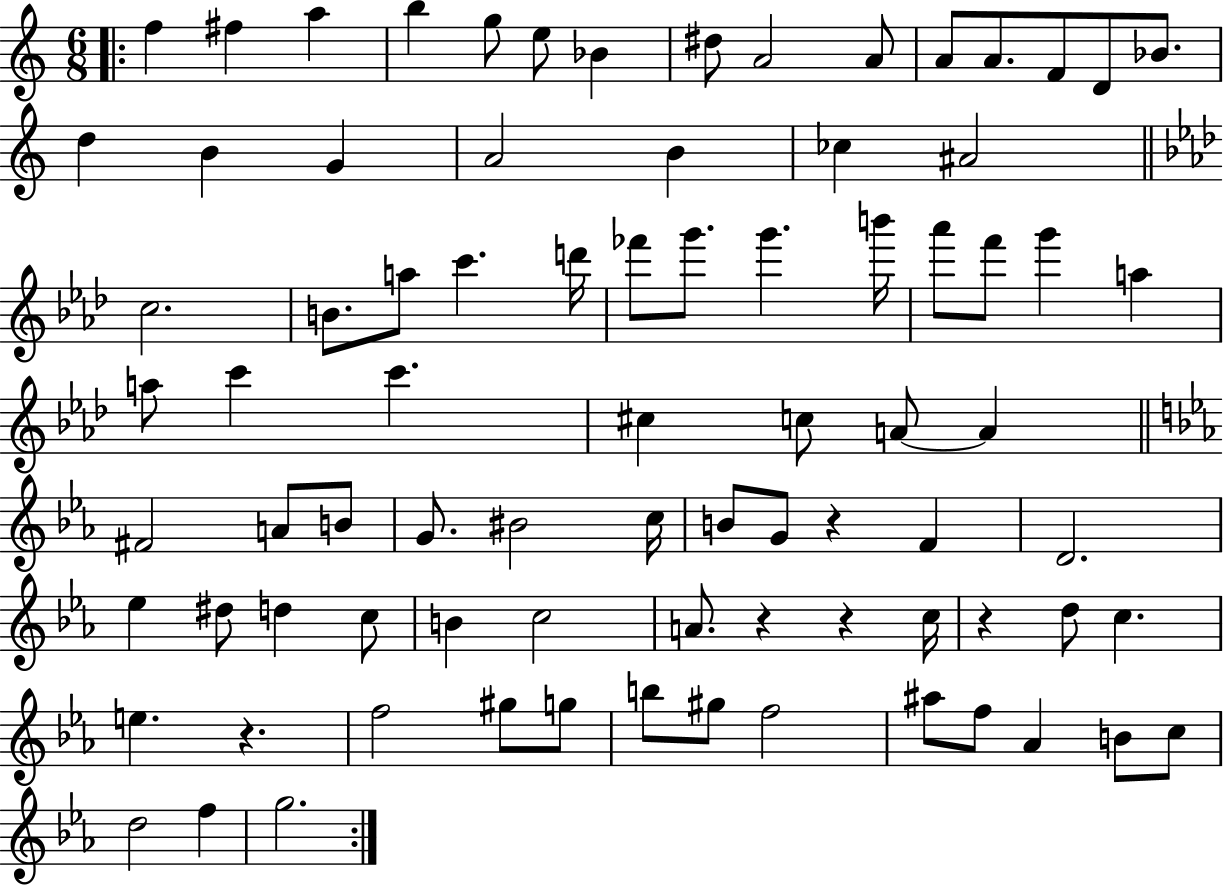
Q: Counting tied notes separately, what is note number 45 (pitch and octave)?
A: B4